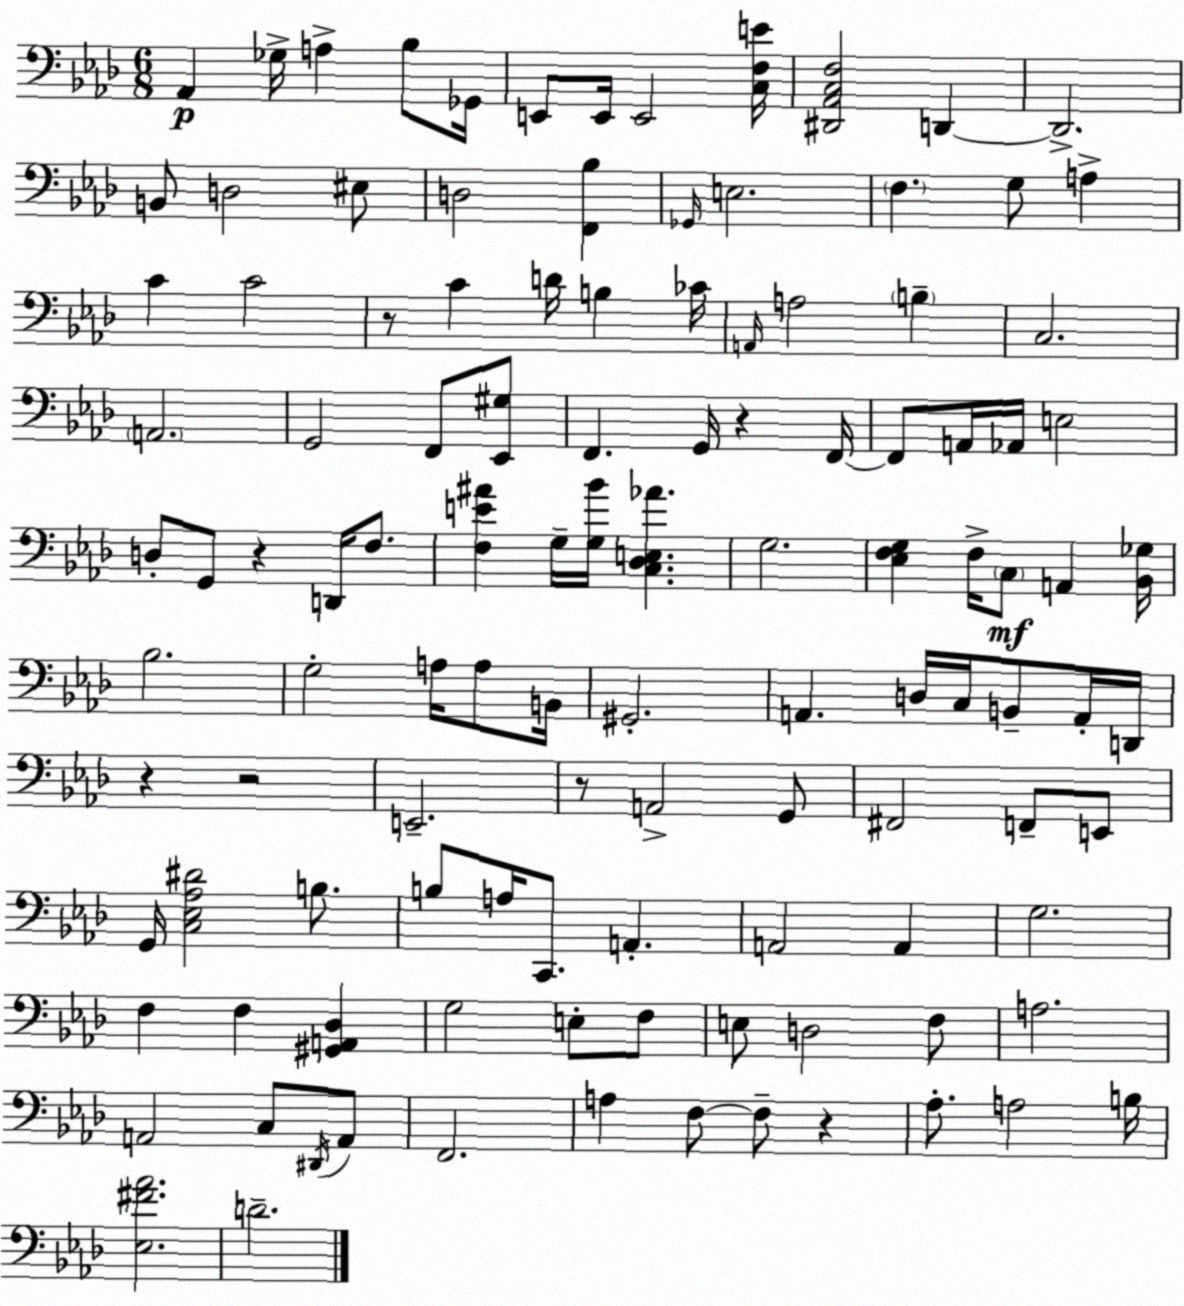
X:1
T:
M:6/8
L:1/8
K:Fm clef=bass
!p!A,,2 !accent!_G,/2 !accent!=A,2 B, _G,,/2 | =E,, =E,,/2 =E,,4 [C,F,=E]/2 | [^D,,A,,C,F,]4 =D,,2- | !accent!=D,,6 |
=B,, =D,4 ^E, | =D,4 [F,,B,]2 | {_G,,/2} =E,6 | F,3 G, !accent!=A,2 |
C2 C4 | z C2 =D/2 =B,2 _C/2 | {=A,,/2} =A,4 !tenuto!=B,2 | C,6 |
=A,,6 | G,,4 F,, [E,,^G,] | F,,3 G,,/2 z2 F,,/2- | F,, =A,,/2 _A,,/2 =E,4 |
.=D, G,, z2 =D,,/2 F,3/2 | [F,=E^A]2 !tenuto!G,/2 [G,B]/2 [C,D,=E,_A]3 | G,6 | [E,F,G,]2 !accent!F,/2 !mf!C, =A,,2 [B,,_G,]/2 |
B,6 | .G,4 =A,/2 =A, =B,,/2 | .^G,,6 | =A,,3 =D,/2 C,/2 !tenuto!=B,, .=A,,/2 =D,,/2 |
z2 z4 | !tenuto!=E,,6 | z !accent!=A,,4 G,, | ^F,,4 !tenuto!=F,, =E,, |
G,,/2 [C,E,A,^D]4 =B,3/2 | =B, =A,/2 C,,3/2 .=A,,3 | =A,,4 =A,,2 | G,6 |
F,2 F,2 [^G,,=A,,D,]2 | G,4 .=E, F, | =E, =D,4 F, | =A,6 |
=A,,4 C, {/^D,,/2} =A,, | F,,6 | =A,2 F,- !tenuto!F, z2 | .A,3/2 =A,4 =B,/2 |
[E,^FA]6 | !tenuto!=D6 |]